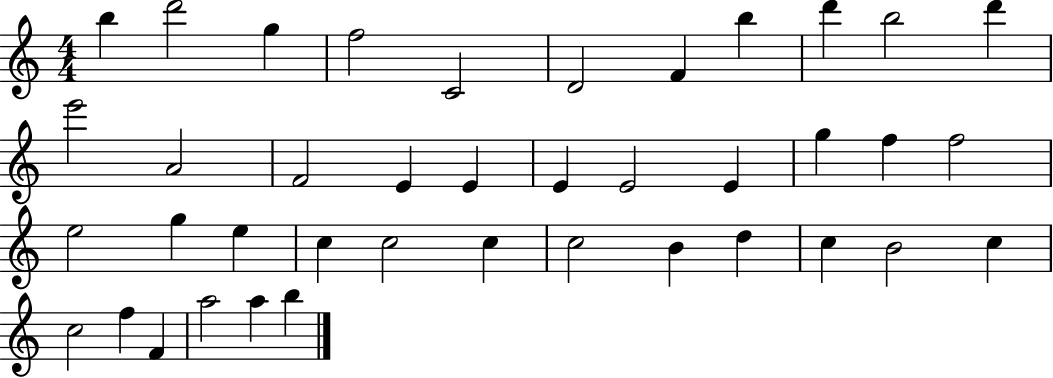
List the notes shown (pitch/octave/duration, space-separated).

B5/q D6/h G5/q F5/h C4/h D4/h F4/q B5/q D6/q B5/h D6/q E6/h A4/h F4/h E4/q E4/q E4/q E4/h E4/q G5/q F5/q F5/h E5/h G5/q E5/q C5/q C5/h C5/q C5/h B4/q D5/q C5/q B4/h C5/q C5/h F5/q F4/q A5/h A5/q B5/q